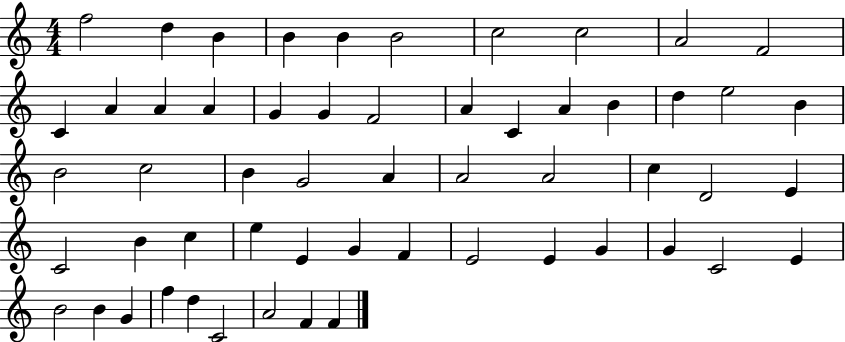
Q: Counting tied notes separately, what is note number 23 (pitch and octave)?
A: E5